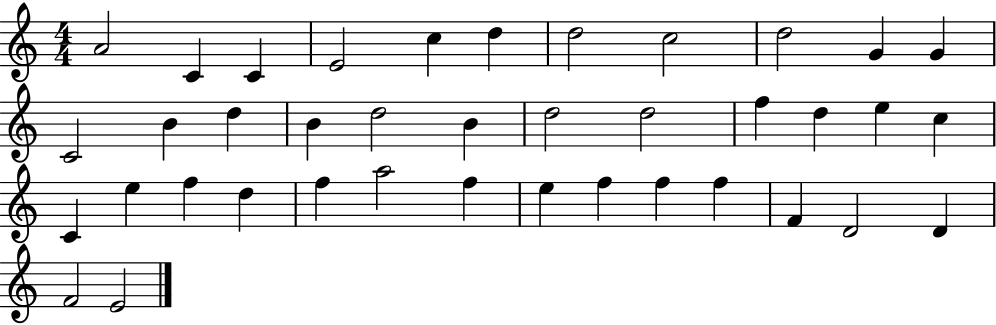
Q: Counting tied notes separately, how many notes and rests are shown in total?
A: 39